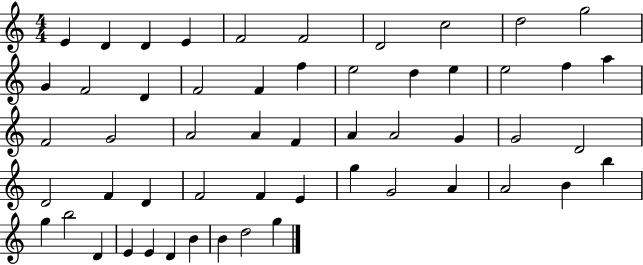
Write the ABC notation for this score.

X:1
T:
M:4/4
L:1/8
K:C
E2 D2 D2 E2 | F4 F4 | D4 c4 | d4 g4 |
G2 F4 D2 | F4 F2 f2 | e4 d2 e2 | e4 f2 a2 |
F4 G4 | A4 A2 F2 | A2 A4 G2 | G4 D4 |
D4 F2 D2 | F4 F2 E2 | g2 G4 A2 | A4 B2 b2 |
g2 b4 D2 | E2 E2 D2 B2 | B2 d4 g2 |]